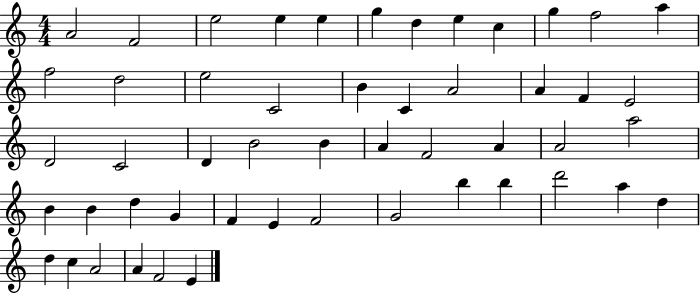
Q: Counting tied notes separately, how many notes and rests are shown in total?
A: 51